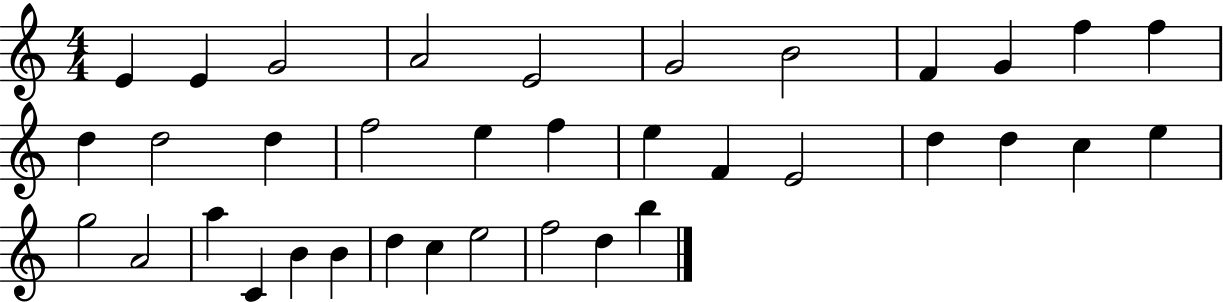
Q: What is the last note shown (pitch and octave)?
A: B5